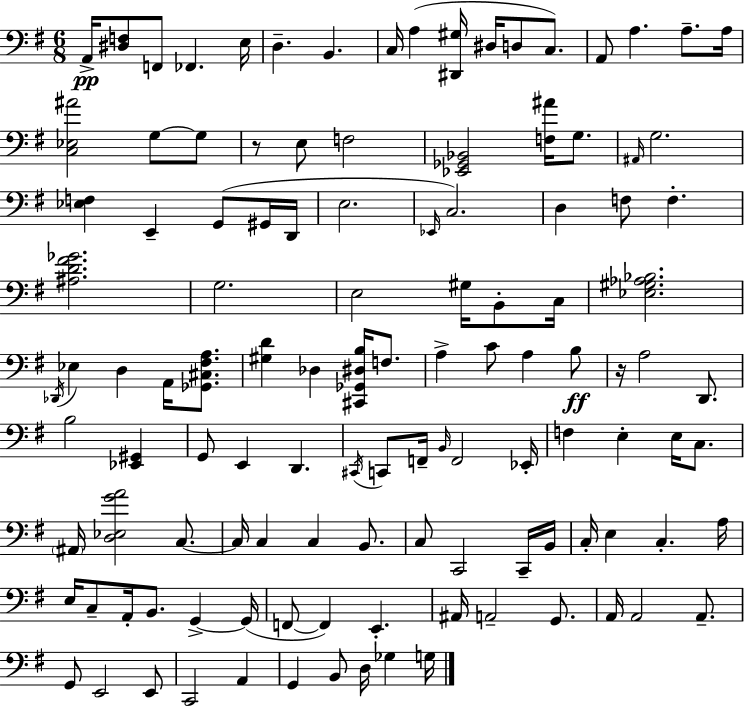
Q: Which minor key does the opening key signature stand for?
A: E minor